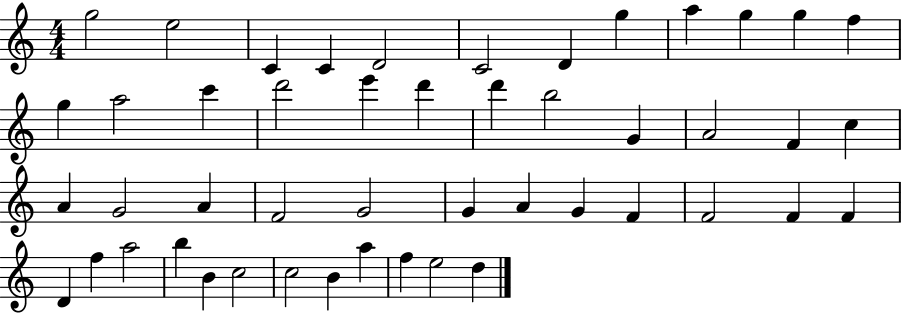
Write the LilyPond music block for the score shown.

{
  \clef treble
  \numericTimeSignature
  \time 4/4
  \key c \major
  g''2 e''2 | c'4 c'4 d'2 | c'2 d'4 g''4 | a''4 g''4 g''4 f''4 | \break g''4 a''2 c'''4 | d'''2 e'''4 d'''4 | d'''4 b''2 g'4 | a'2 f'4 c''4 | \break a'4 g'2 a'4 | f'2 g'2 | g'4 a'4 g'4 f'4 | f'2 f'4 f'4 | \break d'4 f''4 a''2 | b''4 b'4 c''2 | c''2 b'4 a''4 | f''4 e''2 d''4 | \break \bar "|."
}